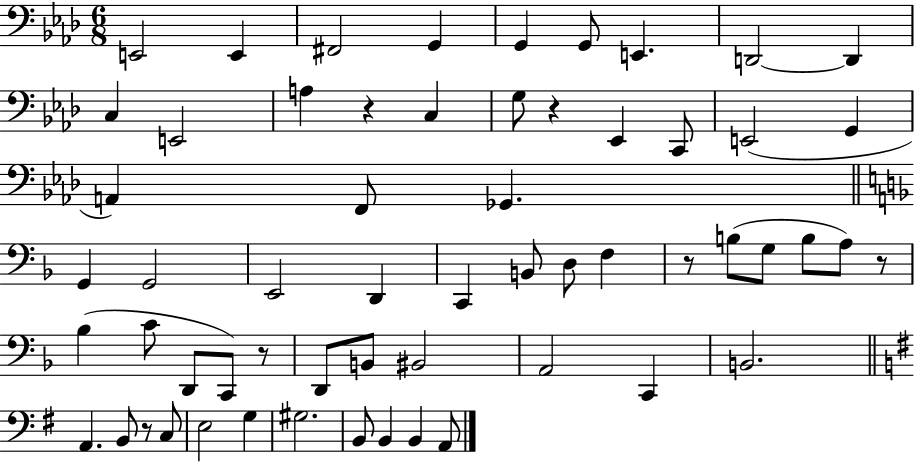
E2/h E2/q F#2/h G2/q G2/q G2/e E2/q. D2/h D2/q C3/q E2/h A3/q R/q C3/q G3/e R/q Eb2/q C2/e E2/h G2/q A2/q F2/e Gb2/q. G2/q G2/h E2/h D2/q C2/q B2/e D3/e F3/q R/e B3/e G3/e B3/e A3/e R/e Bb3/q C4/e D2/e C2/e R/e D2/e B2/e B#2/h A2/h C2/q B2/h. A2/q. B2/e R/e C3/e E3/h G3/q G#3/h. B2/e B2/q B2/q A2/e